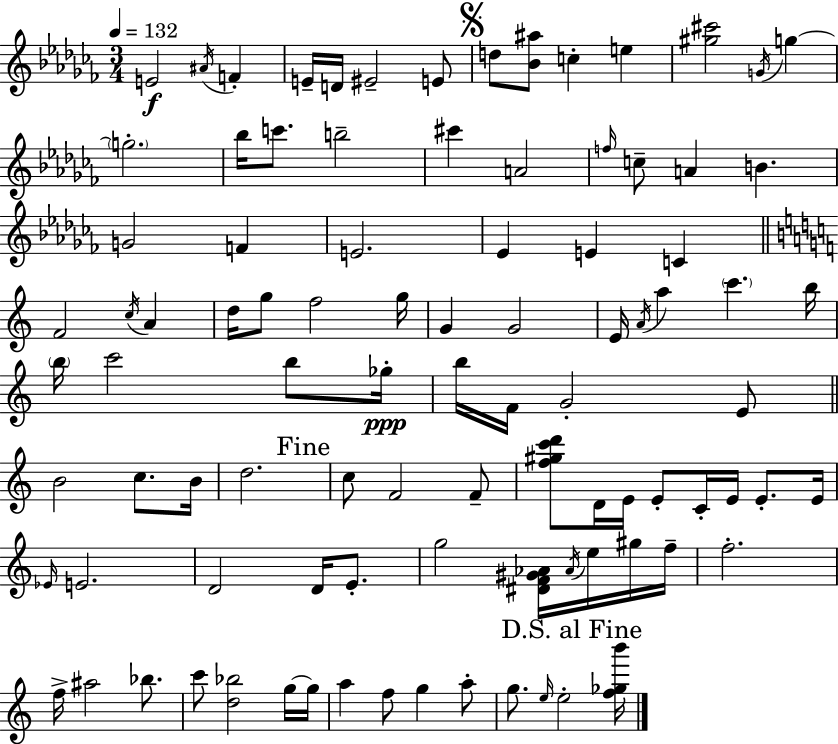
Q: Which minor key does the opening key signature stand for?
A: Ab minor